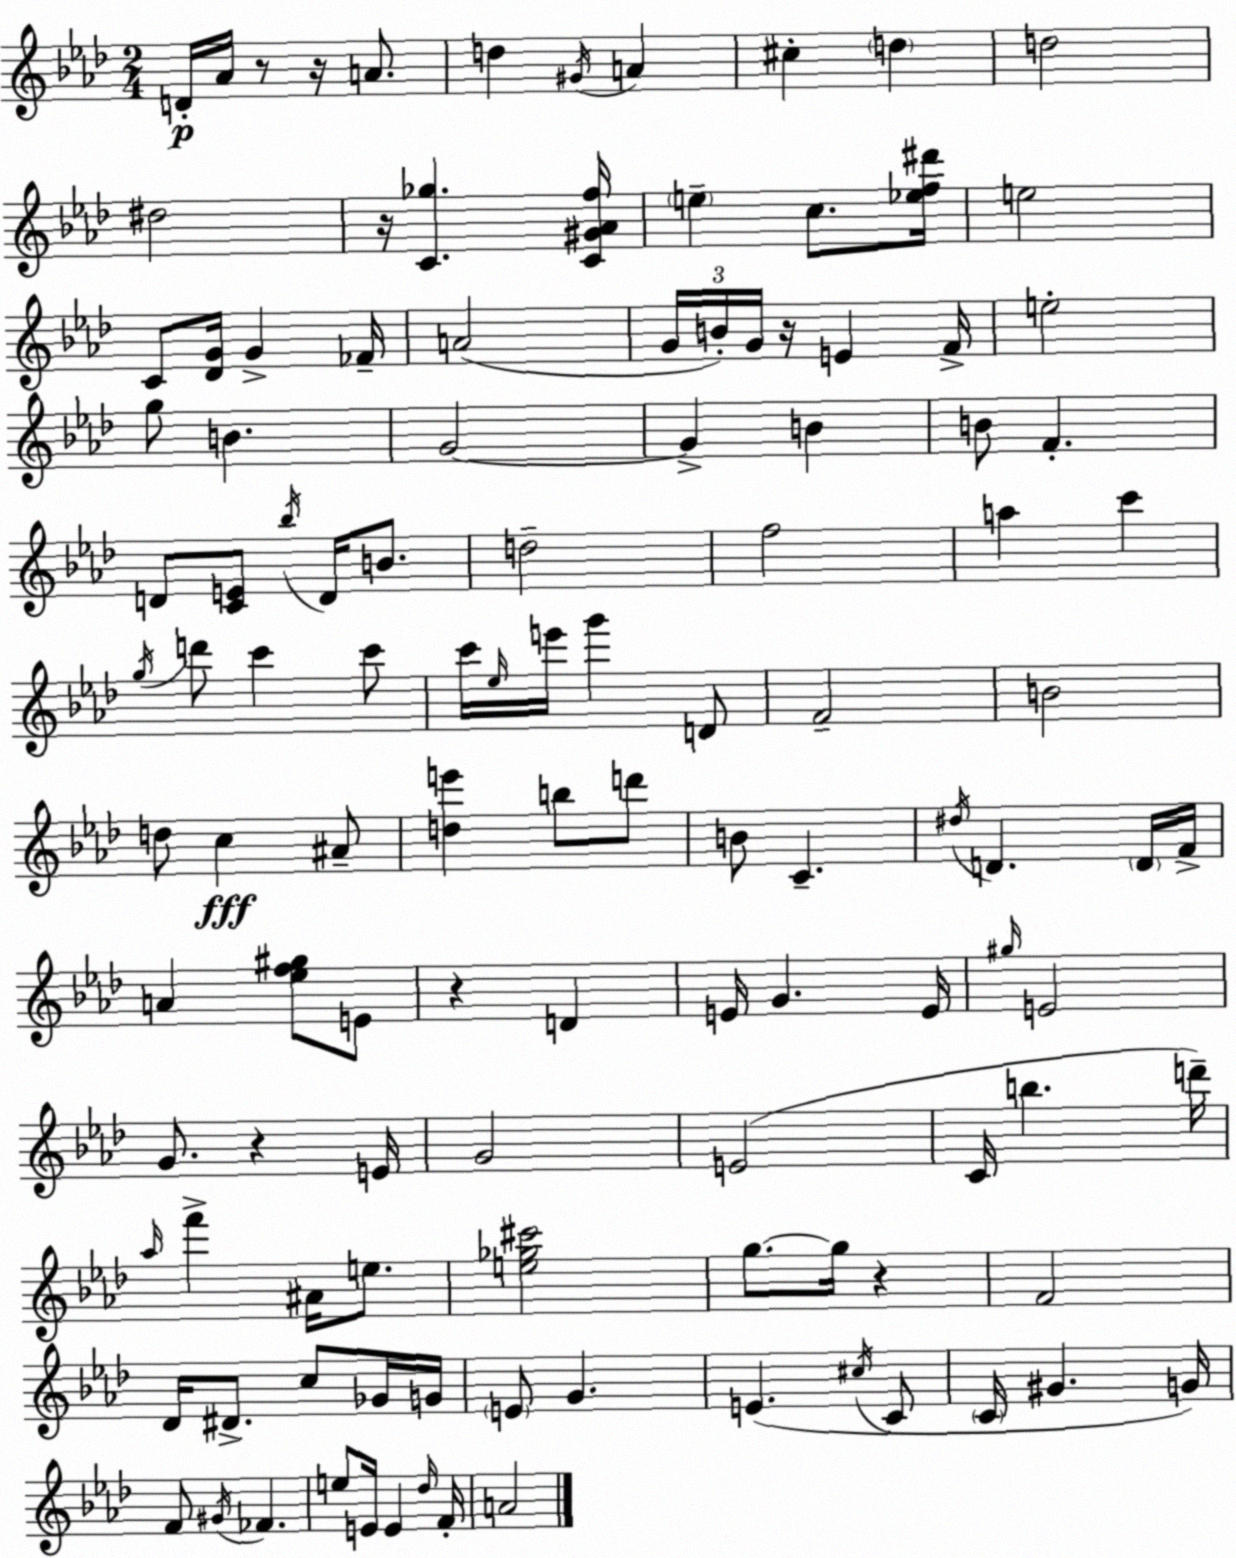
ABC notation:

X:1
T:
M:2/4
L:1/8
K:Fm
!p!.=D/2 A/2 z z/2 =A3/2 | =d2 {/^G/2} =A2 | .^c2 =d2 | =d4 |
^d4 | z/2 [C_g]3 [C^GAf]/2 | !tenuto!=e2 c3/2 [_ef^d']/2 | =e4 |
C [DG]/2 !accent!G2 !tenuto!_F/2 | (=A4 | (3G/2 .=B/2) G/2 z/2 =E2 !accent!F/2 | .=e4 |
g =B3 | G4- | !accent!G2 =B2 | =B .F3 |
=D [C=E] {/b/2} =D/2 =B3/2 | !tenuto!=d4 | f4 | =a2 c'2 |
{/g/2} =d' c'2 c' | c'/2 {e/2} =e'/2 g'2 =D | !tenuto!F4 | =B4 |
=d !fff!c2 !tenuto!^A | [=d=e']2 =b =d' | =B !tenuto!C3 | {/^d/2} =D3 =D/2 !accent!F/2 |
=A2 [ef^g] =E | z2 =D2 | =E/2 G3 =E/2 | {^g/2} =E4 |
G3/2 z2 =E/2 | G4 | (=E4 | C/2 =b3 !tenuto!=d'/2) |
{a/2} !accent!f'2 ^A/2 =e3/2 | [=e_g^c']4 | g3/2- g/2 z2 | F4 |
D/2 !accent!^D3/2 c _G/2 =G/2 | =E G3 | (=E3 {/^c/2} =C | C/2 ^G3 =G/2) |
F {/^G/2} _F3 | =e =E/2 =E2 {d/2} .F/2 | =A4 |]